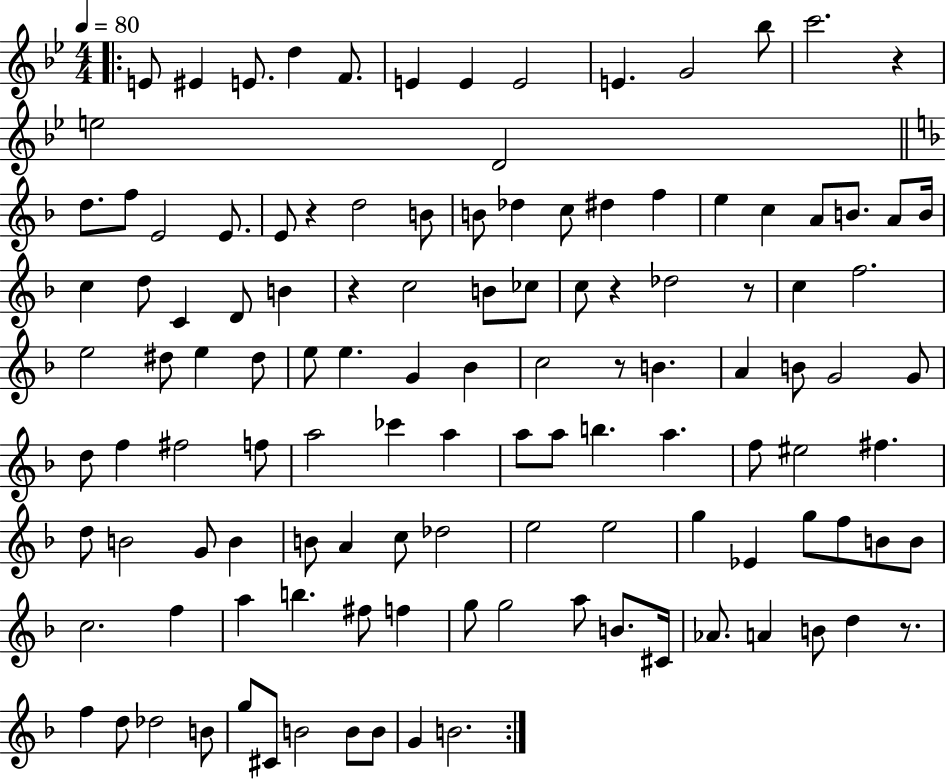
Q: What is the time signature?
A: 4/4